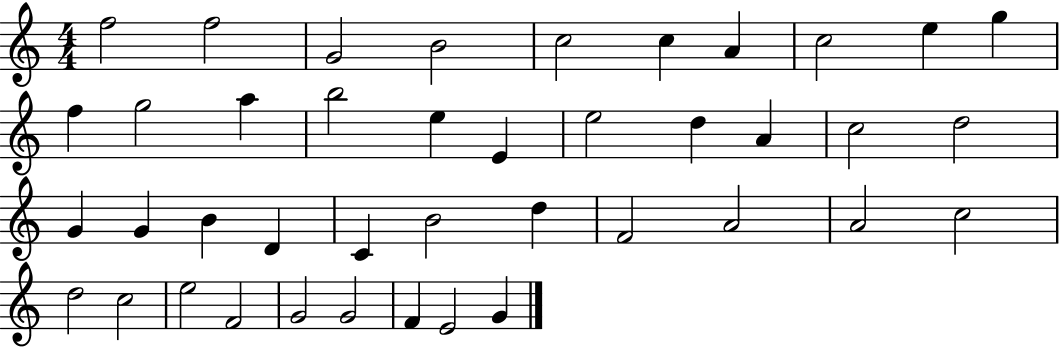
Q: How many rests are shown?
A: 0